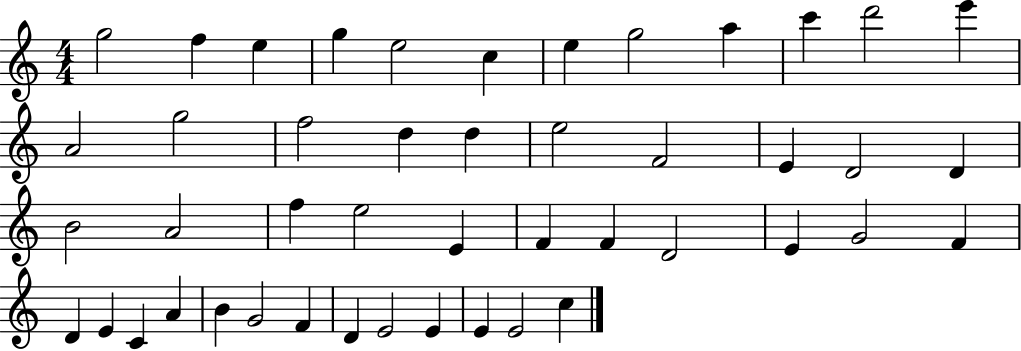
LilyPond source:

{
  \clef treble
  \numericTimeSignature
  \time 4/4
  \key c \major
  g''2 f''4 e''4 | g''4 e''2 c''4 | e''4 g''2 a''4 | c'''4 d'''2 e'''4 | \break a'2 g''2 | f''2 d''4 d''4 | e''2 f'2 | e'4 d'2 d'4 | \break b'2 a'2 | f''4 e''2 e'4 | f'4 f'4 d'2 | e'4 g'2 f'4 | \break d'4 e'4 c'4 a'4 | b'4 g'2 f'4 | d'4 e'2 e'4 | e'4 e'2 c''4 | \break \bar "|."
}